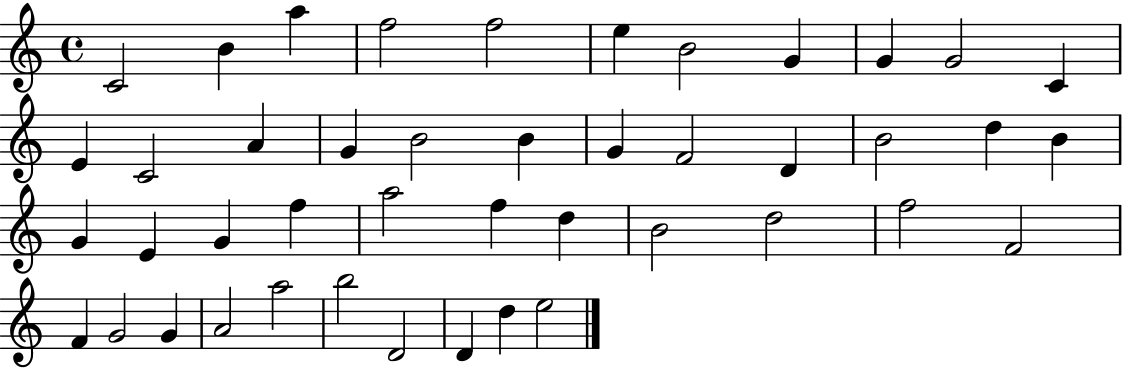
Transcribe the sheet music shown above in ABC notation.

X:1
T:
M:C
L:1/8
K:C
C4 B2 a2 | f4 f4 | e2 B4 G2 | G2 G4 C2 |
E2 C4 A2 | G2 B4 B2 | G2 F4 D2 | B4 d2 B2 |
G2 E2 G2 f2 | a4 f2 d2 | B4 d4 | f4 F4 |
F2 G4 G2 | A4 a4 | b4 D4 | D2 d2 e4 |]